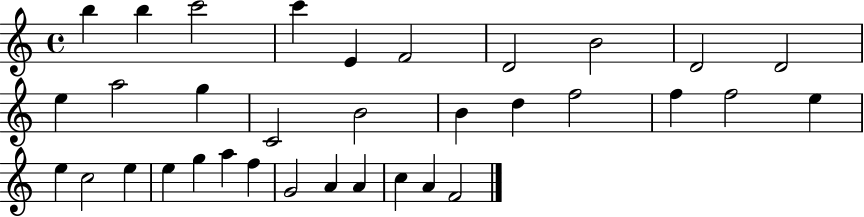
{
  \clef treble
  \time 4/4
  \defaultTimeSignature
  \key c \major
  b''4 b''4 c'''2 | c'''4 e'4 f'2 | d'2 b'2 | d'2 d'2 | \break e''4 a''2 g''4 | c'2 b'2 | b'4 d''4 f''2 | f''4 f''2 e''4 | \break e''4 c''2 e''4 | e''4 g''4 a''4 f''4 | g'2 a'4 a'4 | c''4 a'4 f'2 | \break \bar "|."
}